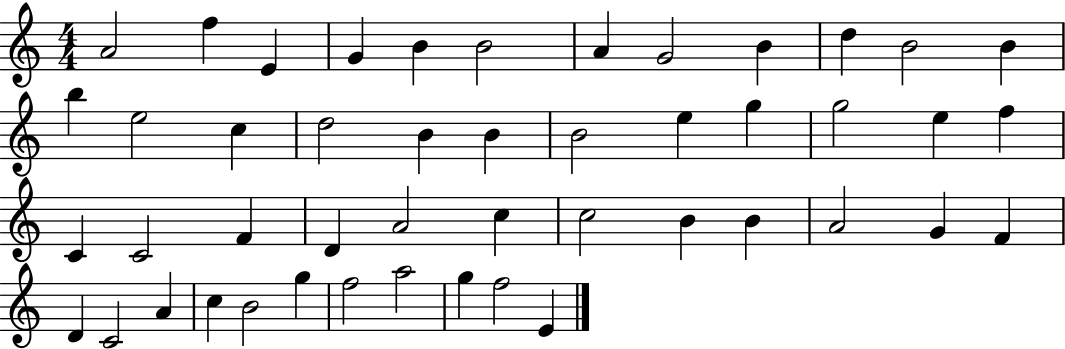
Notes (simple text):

A4/h F5/q E4/q G4/q B4/q B4/h A4/q G4/h B4/q D5/q B4/h B4/q B5/q E5/h C5/q D5/h B4/q B4/q B4/h E5/q G5/q G5/h E5/q F5/q C4/q C4/h F4/q D4/q A4/h C5/q C5/h B4/q B4/q A4/h G4/q F4/q D4/q C4/h A4/q C5/q B4/h G5/q F5/h A5/h G5/q F5/h E4/q